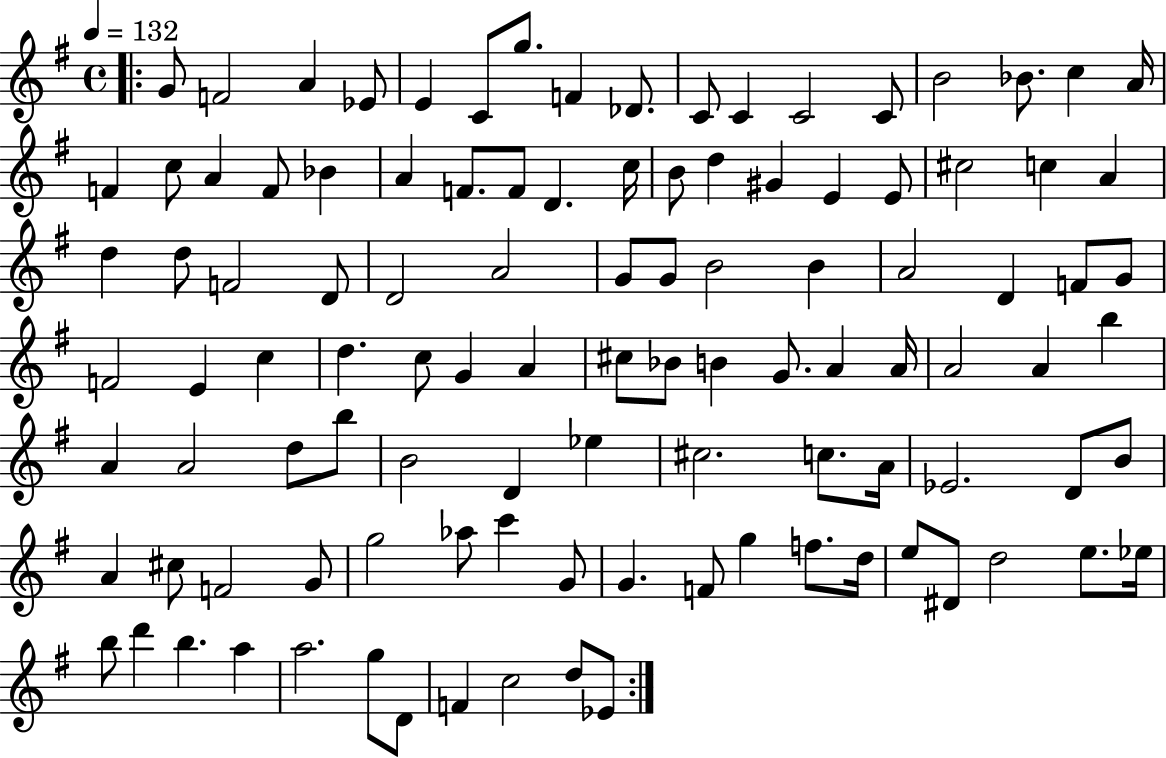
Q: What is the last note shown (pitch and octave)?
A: Eb4